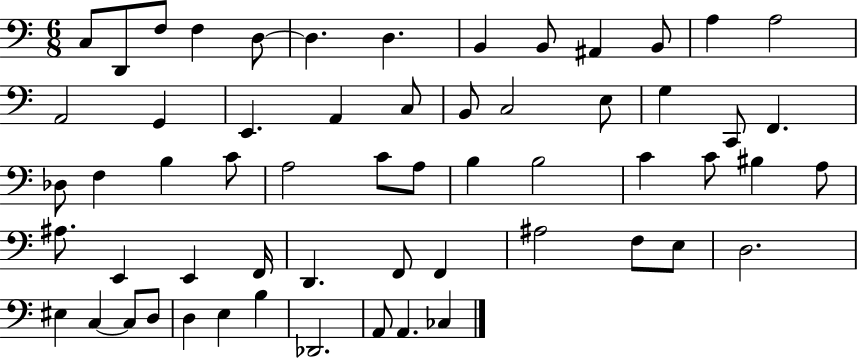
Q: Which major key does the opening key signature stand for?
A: C major